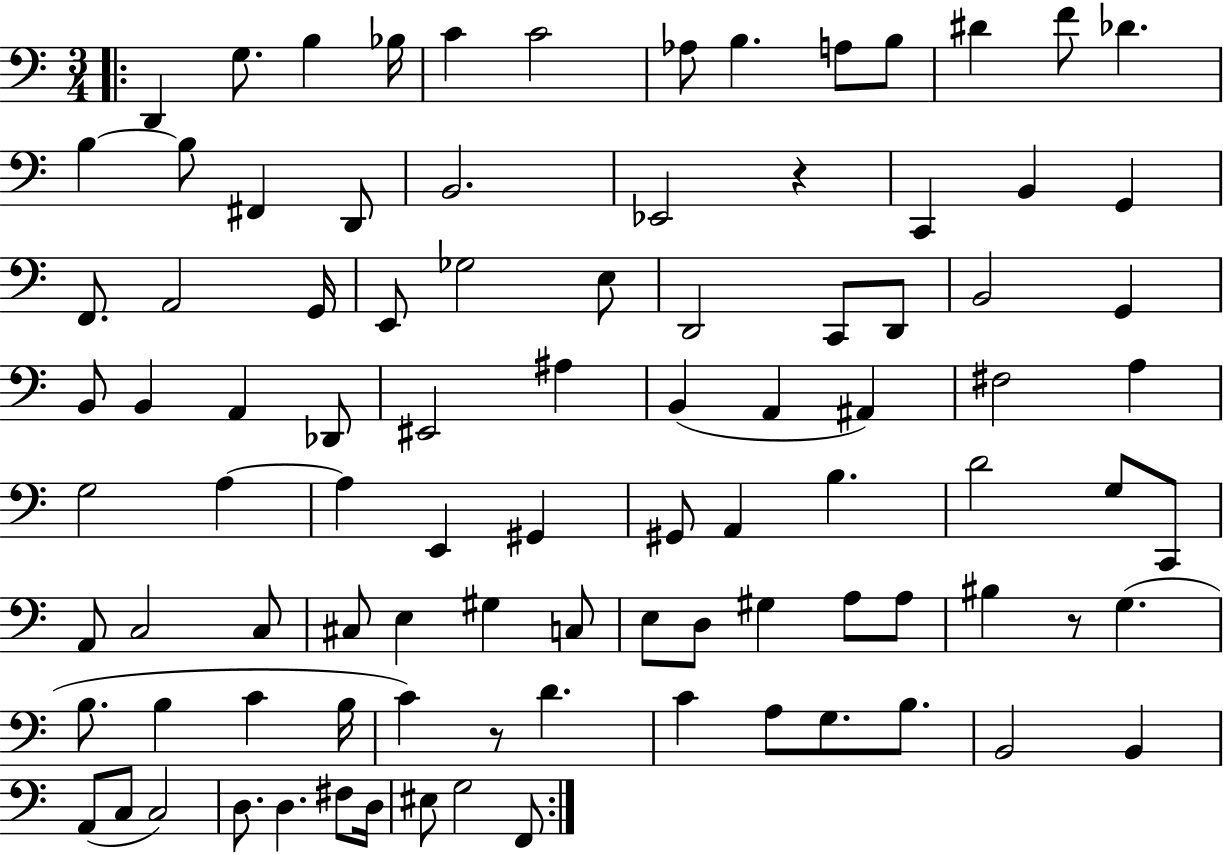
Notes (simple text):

D2/q G3/e. B3/q Bb3/s C4/q C4/h Ab3/e B3/q. A3/e B3/e D#4/q F4/e Db4/q. B3/q B3/e F#2/q D2/e B2/h. Eb2/h R/q C2/q B2/q G2/q F2/e. A2/h G2/s E2/e Gb3/h E3/e D2/h C2/e D2/e B2/h G2/q B2/e B2/q A2/q Db2/e E#2/h A#3/q B2/q A2/q A#2/q F#3/h A3/q G3/h A3/q A3/q E2/q G#2/q G#2/e A2/q B3/q. D4/h G3/e C2/e A2/e C3/h C3/e C#3/e E3/q G#3/q C3/e E3/e D3/e G#3/q A3/e A3/e B#3/q R/e G3/q. B3/e. B3/q C4/q B3/s C4/q R/e D4/q. C4/q A3/e G3/e. B3/e. B2/h B2/q A2/e C3/e C3/h D3/e. D3/q. F#3/e D3/s E#3/e G3/h F2/e